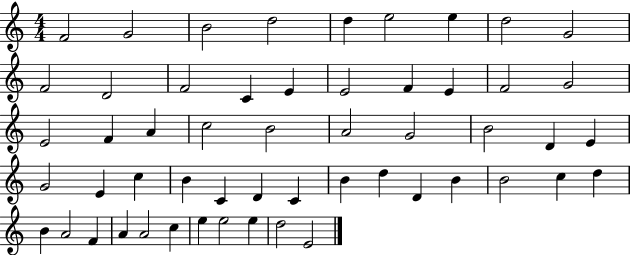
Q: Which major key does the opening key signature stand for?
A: C major